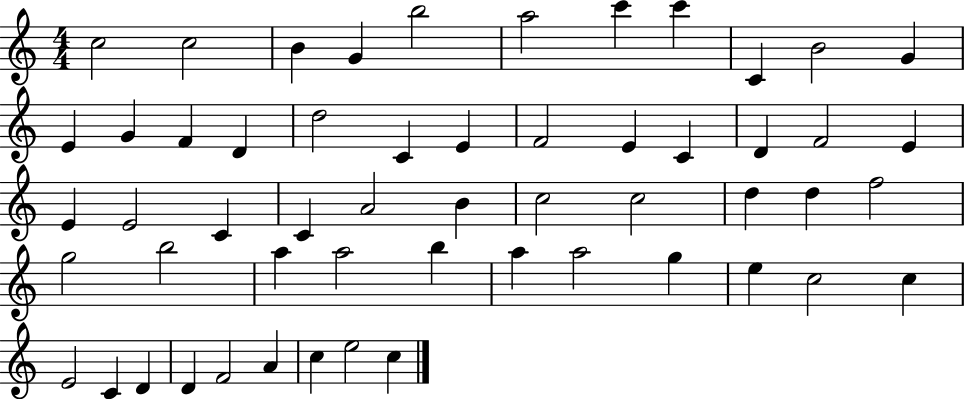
C5/h C5/h B4/q G4/q B5/h A5/h C6/q C6/q C4/q B4/h G4/q E4/q G4/q F4/q D4/q D5/h C4/q E4/q F4/h E4/q C4/q D4/q F4/h E4/q E4/q E4/h C4/q C4/q A4/h B4/q C5/h C5/h D5/q D5/q F5/h G5/h B5/h A5/q A5/h B5/q A5/q A5/h G5/q E5/q C5/h C5/q E4/h C4/q D4/q D4/q F4/h A4/q C5/q E5/h C5/q